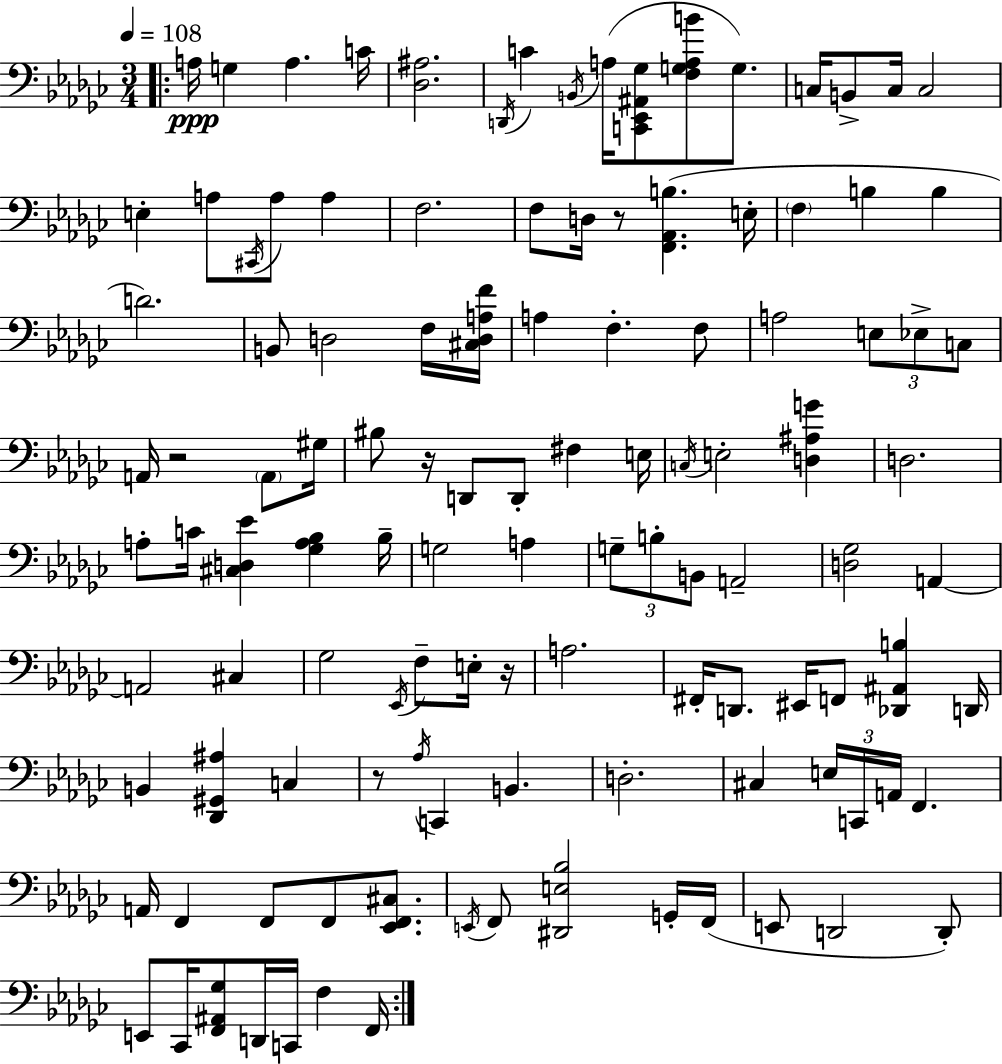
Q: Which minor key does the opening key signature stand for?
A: Eb minor